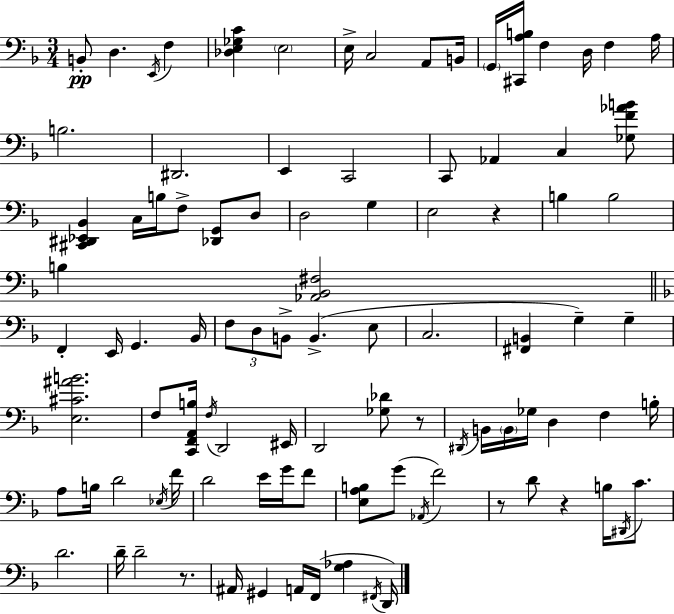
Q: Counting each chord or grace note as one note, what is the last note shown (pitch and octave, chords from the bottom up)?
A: D2